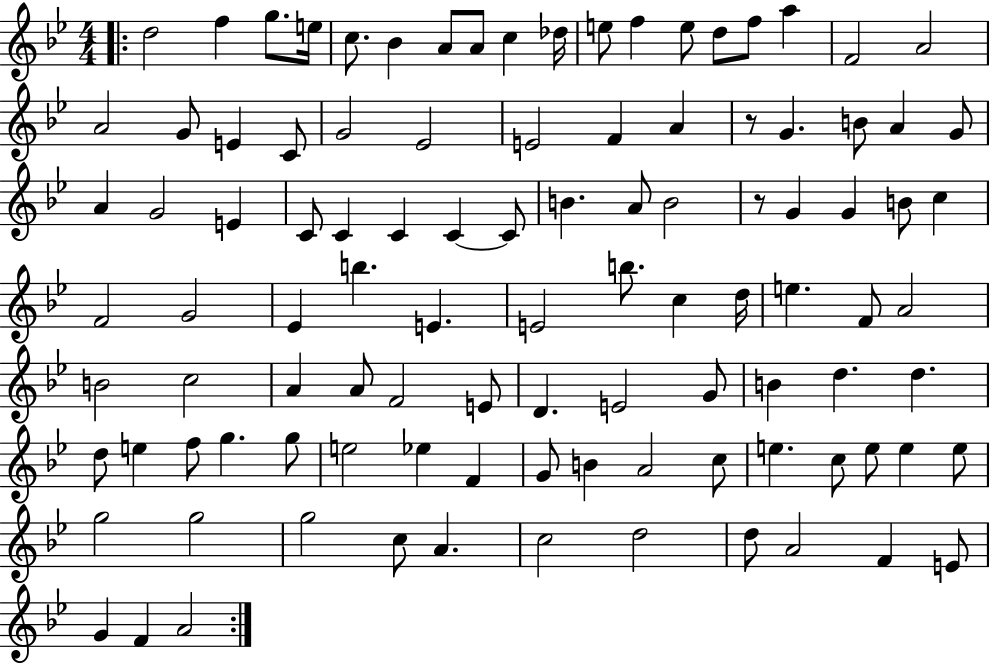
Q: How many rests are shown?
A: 2